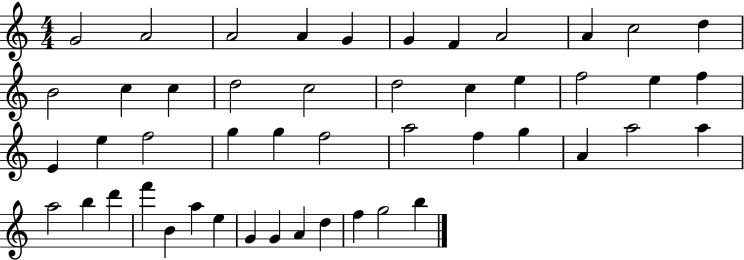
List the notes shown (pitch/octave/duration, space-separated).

G4/h A4/h A4/h A4/q G4/q G4/q F4/q A4/h A4/q C5/h D5/q B4/h C5/q C5/q D5/h C5/h D5/h C5/q E5/q F5/h E5/q F5/q E4/q E5/q F5/h G5/q G5/q F5/h A5/h F5/q G5/q A4/q A5/h A5/q A5/h B5/q D6/q F6/q B4/q A5/q E5/q G4/q G4/q A4/q D5/q F5/q G5/h B5/q